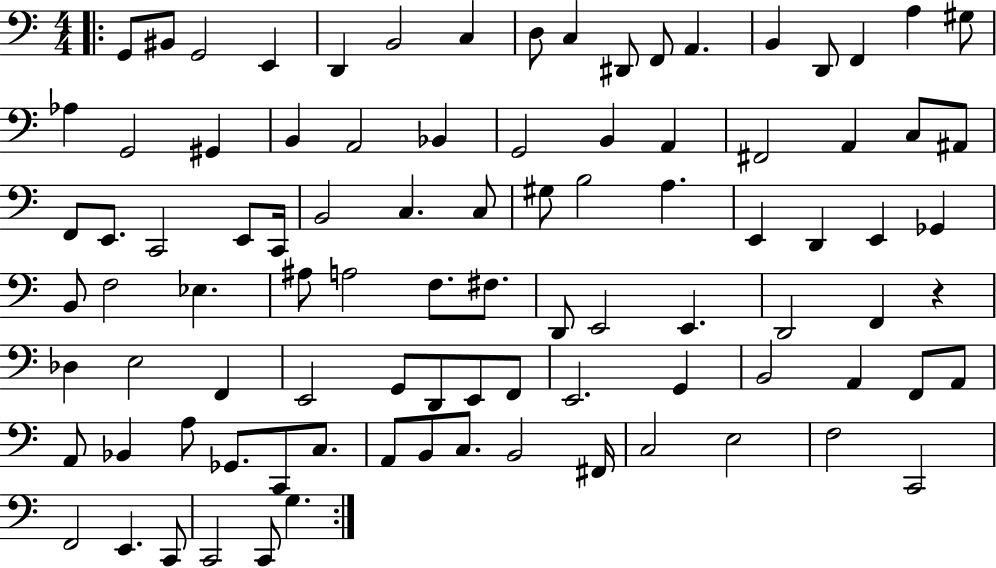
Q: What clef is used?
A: bass